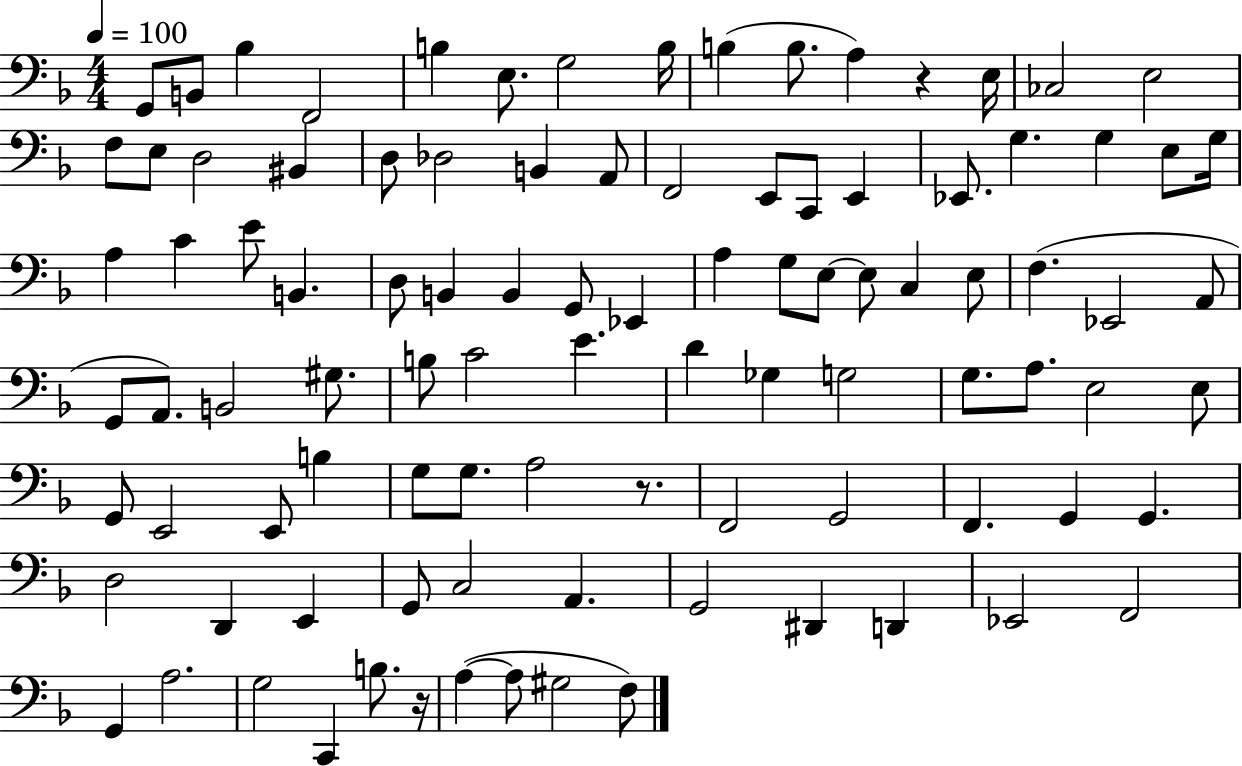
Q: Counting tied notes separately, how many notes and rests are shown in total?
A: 98